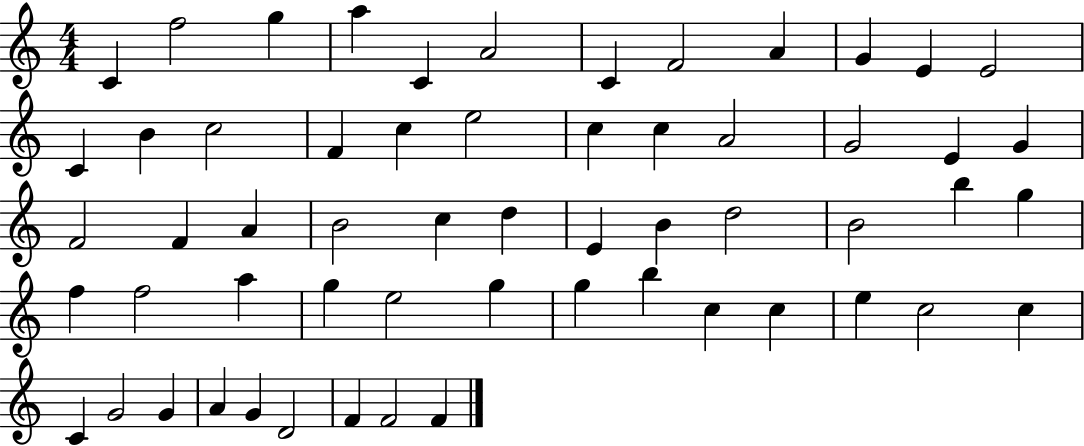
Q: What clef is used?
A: treble